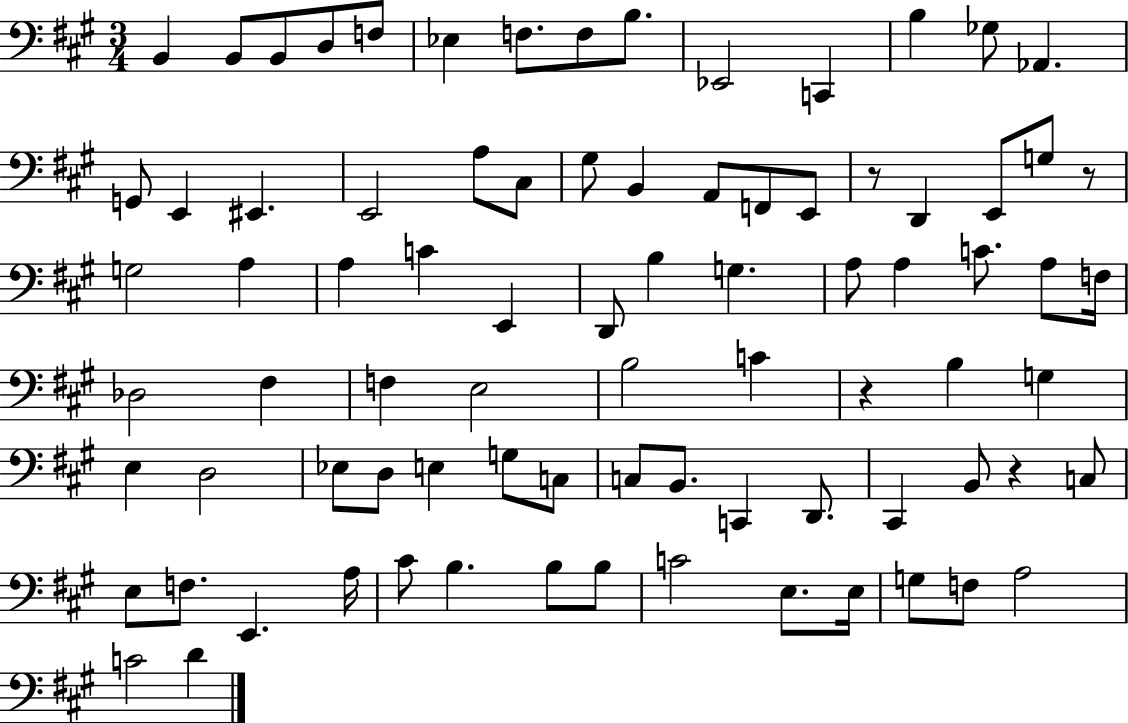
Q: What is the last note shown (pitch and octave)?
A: D4